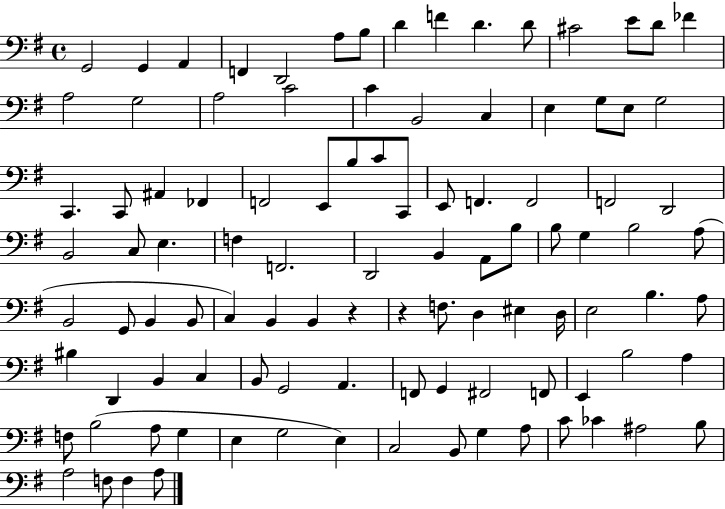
{
  \clef bass
  \time 4/4
  \defaultTimeSignature
  \key g \major
  g,2 g,4 a,4 | f,4 d,2 a8 b8 | d'4 f'4 d'4. d'8 | cis'2 e'8 d'8 fes'4 | \break a2 g2 | a2 c'2 | c'4 b,2 c4 | e4 g8 e8 g2 | \break c,4. c,8 ais,4 fes,4 | f,2 e,8 b8 c'8 c,8 | e,8 f,4. f,2 | f,2 d,2 | \break b,2 c8 e4. | f4 f,2. | d,2 b,4 a,8 b8 | b8 g4 b2 a8( | \break b,2 g,8 b,4 b,8 | c4) b,4 b,4 r4 | r4 f8. d4 eis4 d16 | e2 b4. a8 | \break bis4 d,4 b,4 c4 | b,8 g,2 a,4. | f,8 g,4 fis,2 f,8 | e,4 b2 a4 | \break f8 b2( a8 g4 | e4 g2 e4) | c2 b,8 g4 a8 | c'8 ces'4 ais2 b8 | \break a2 f8 f4 a8 | \bar "|."
}